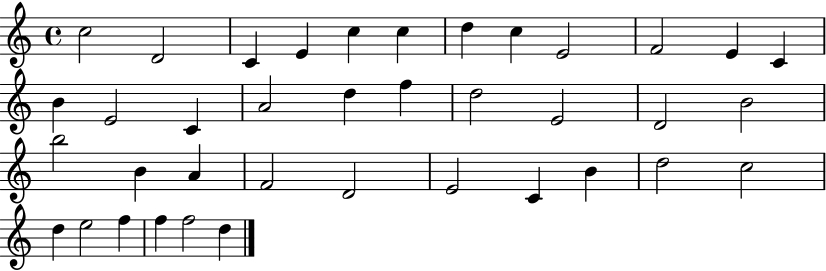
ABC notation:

X:1
T:
M:C
L:1/8
K:C
c4 D4 | C2 E2 c2 c2 | d2 c2 E4 | F4 E2 C2 |
B2 E4 C2 | A4 d2 f2 | d4 E4 | D4 B4 |
b4 B2 A2 | F4 D4 | E4 C2 B2 | d4 c4 |
d2 e4 f2 | f2 f4 d2 |]